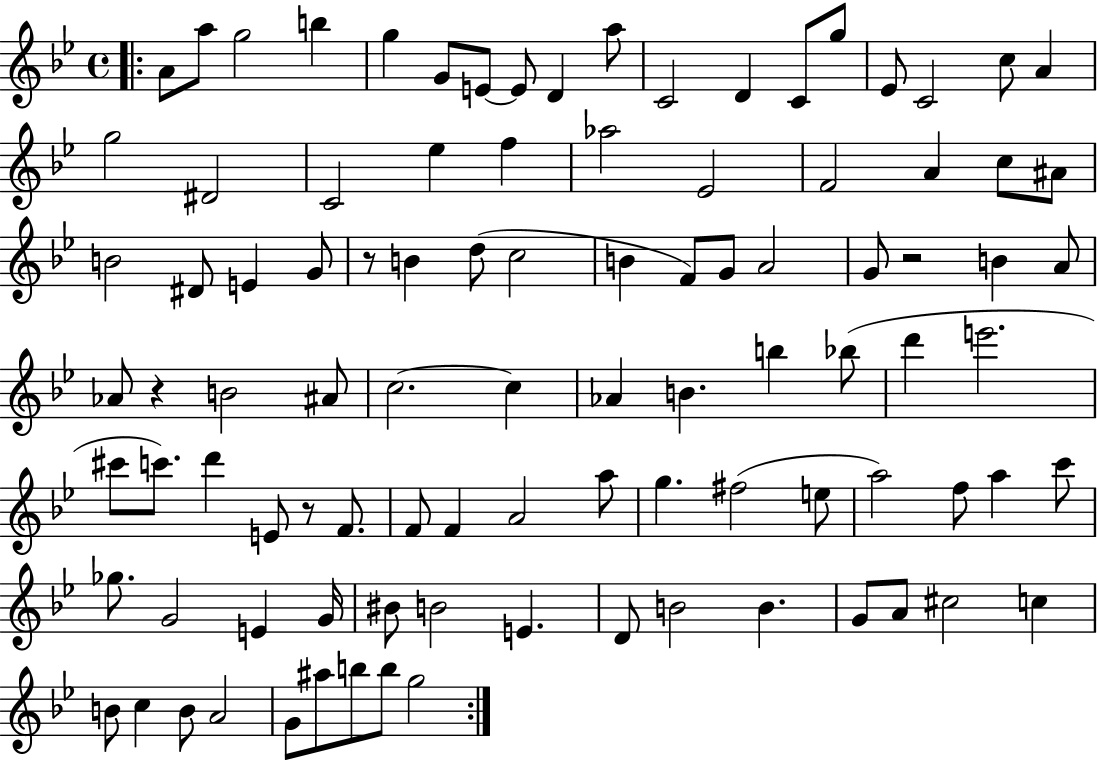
A4/e A5/e G5/h B5/q G5/q G4/e E4/e E4/e D4/q A5/e C4/h D4/q C4/e G5/e Eb4/e C4/h C5/e A4/q G5/h D#4/h C4/h Eb5/q F5/q Ab5/h Eb4/h F4/h A4/q C5/e A#4/e B4/h D#4/e E4/q G4/e R/e B4/q D5/e C5/h B4/q F4/e G4/e A4/h G4/e R/h B4/q A4/e Ab4/e R/q B4/h A#4/e C5/h. C5/q Ab4/q B4/q. B5/q Bb5/e D6/q E6/h. C#6/e C6/e. D6/q E4/e R/e F4/e. F4/e F4/q A4/h A5/e G5/q. F#5/h E5/e A5/h F5/e A5/q C6/e Gb5/e. G4/h E4/q G4/s B#4/e B4/h E4/q. D4/e B4/h B4/q. G4/e A4/e C#5/h C5/q B4/e C5/q B4/e A4/h G4/e A#5/e B5/e B5/e G5/h